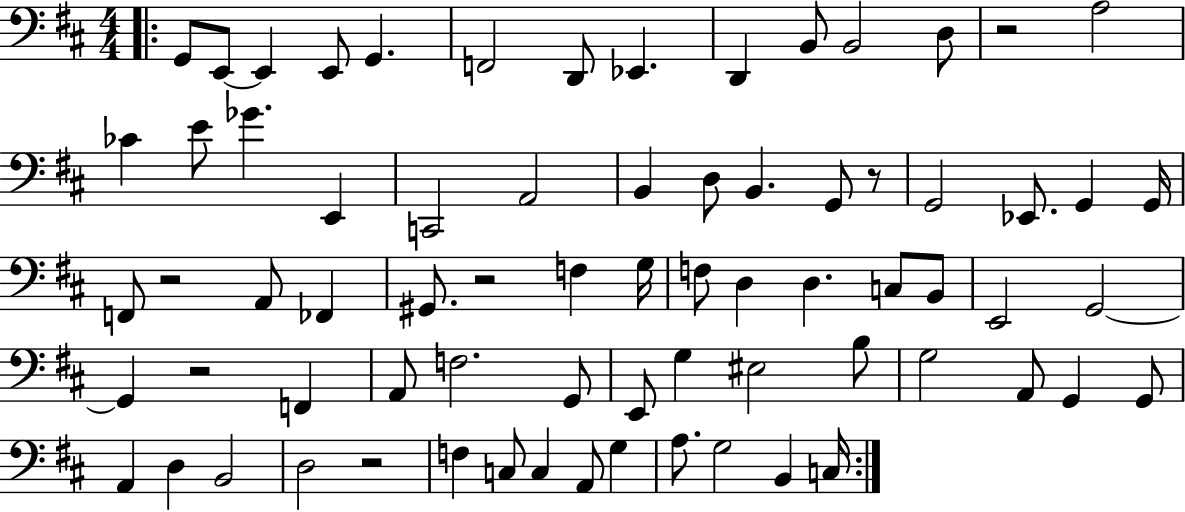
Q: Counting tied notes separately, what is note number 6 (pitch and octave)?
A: F2